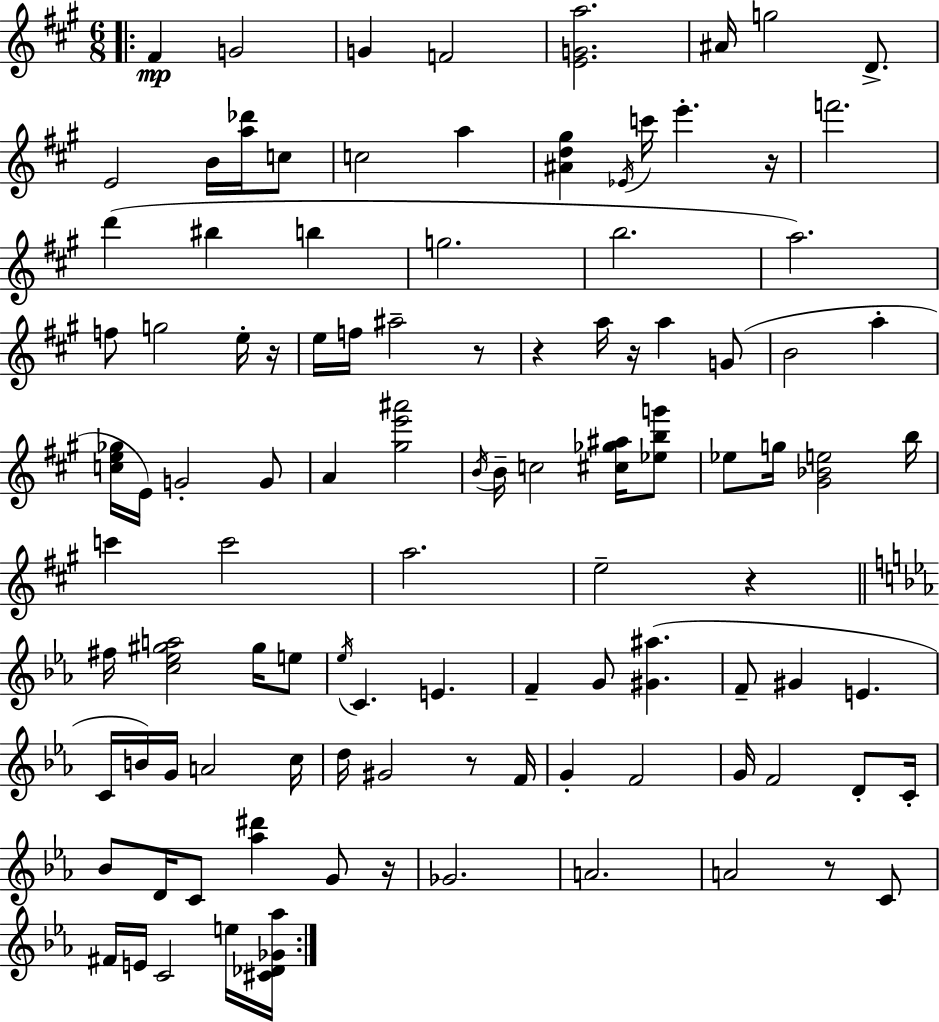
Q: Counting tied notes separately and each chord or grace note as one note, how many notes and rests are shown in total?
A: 105